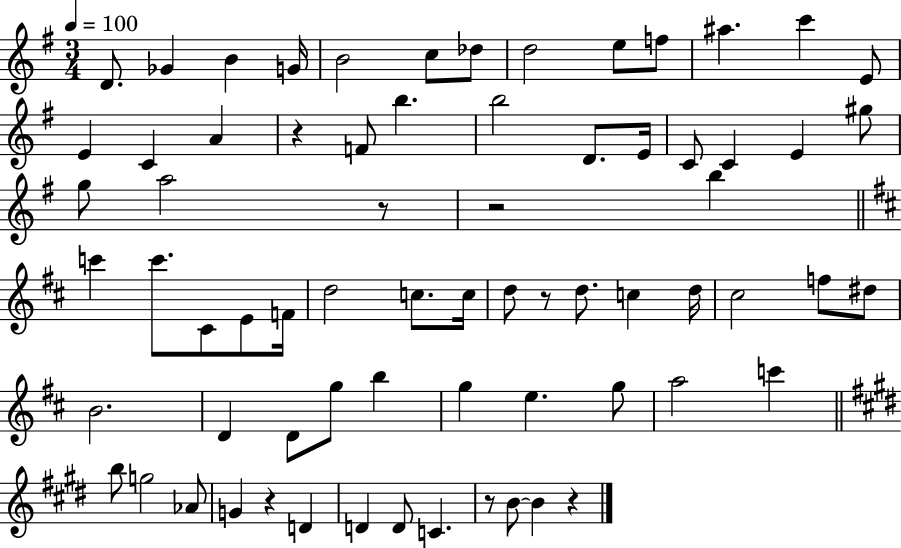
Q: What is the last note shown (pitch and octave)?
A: B4